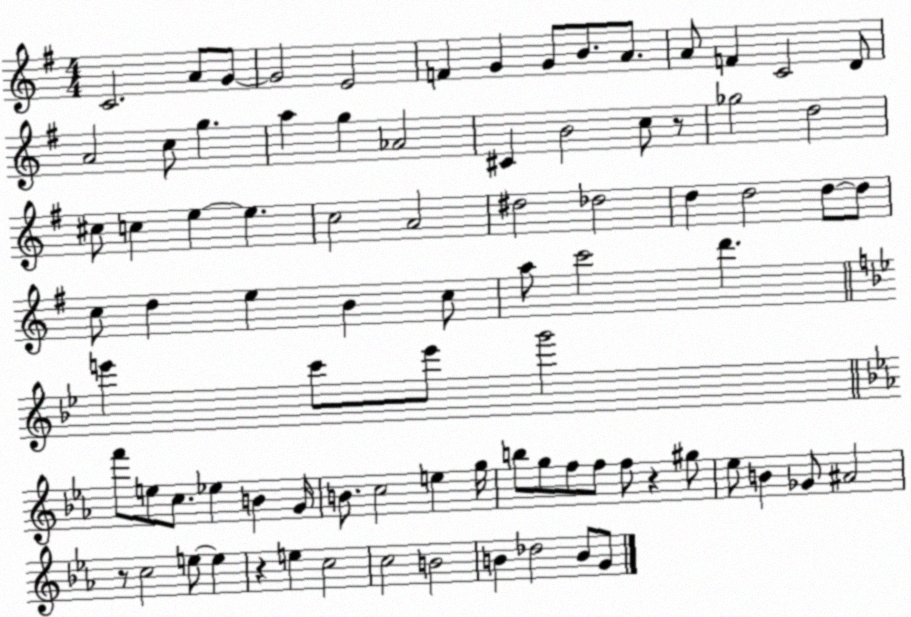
X:1
T:
M:4/4
L:1/8
K:G
C6 A G- | G4 E4 | =F2 G2 G B3/2 A3/2 | A =F2 C4 D |
A4 c g3 | a2 g2 _A4 | ^C2 B4 =c z | _g4 d4 |
^c =c2 e2- e3 | c4 A4 | ^d4 _d4 | d2 d4 d- d |
c d2 e2 B2 c | a c'4 d'3 ||
K:Bb
=e'2 c' =e' g'4 ||
K:Eb
f' =e c3/2 _e2 =B2 G/2 | =B3/2 c4 =e2 g/2 | =b g f f f z2 ^g | e =B2 _G ^A4 |
z c4 =e- =e2 | z2 =e2 c4 | c4 =B4 | =B2 _d4 =B G |]